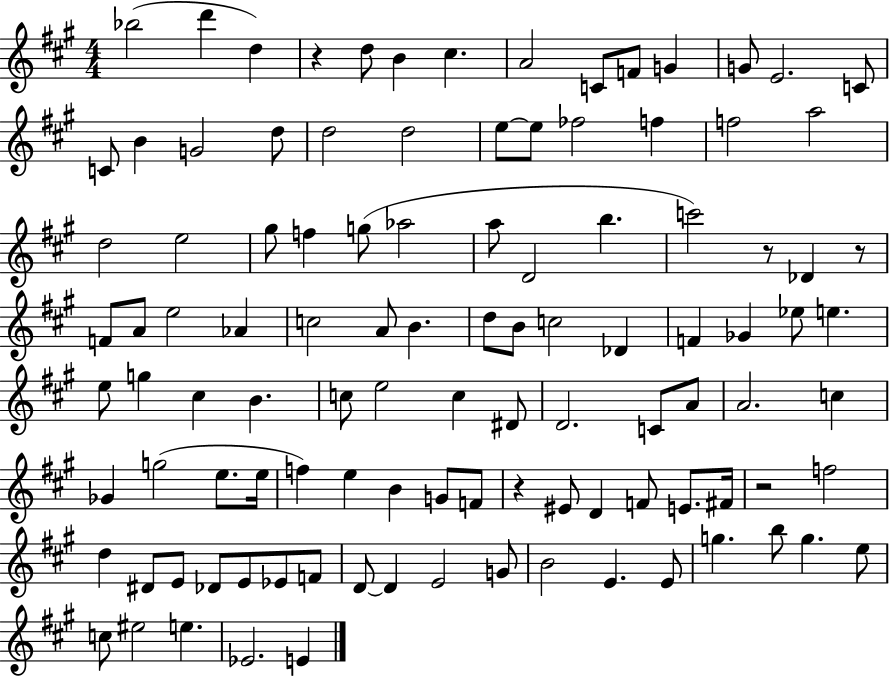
Bb5/h D6/q D5/q R/q D5/e B4/q C#5/q. A4/h C4/e F4/e G4/q G4/e E4/h. C4/e C4/e B4/q G4/h D5/e D5/h D5/h E5/e E5/e Fb5/h F5/q F5/h A5/h D5/h E5/h G#5/e F5/q G5/e Ab5/h A5/e D4/h B5/q. C6/h R/e Db4/q R/e F4/e A4/e E5/h Ab4/q C5/h A4/e B4/q. D5/e B4/e C5/h Db4/q F4/q Gb4/q Eb5/e E5/q. E5/e G5/q C#5/q B4/q. C5/e E5/h C5/q D#4/e D4/h. C4/e A4/e A4/h. C5/q Gb4/q G5/h E5/e. E5/s F5/q E5/q B4/q G4/e F4/e R/q E#4/e D4/q F4/e E4/e. F#4/s R/h F5/h D5/q D#4/e E4/e Db4/e E4/e Eb4/e F4/e D4/e D4/q E4/h G4/e B4/h E4/q. E4/e G5/q. B5/e G5/q. E5/e C5/e E#5/h E5/q. Eb4/h. E4/q